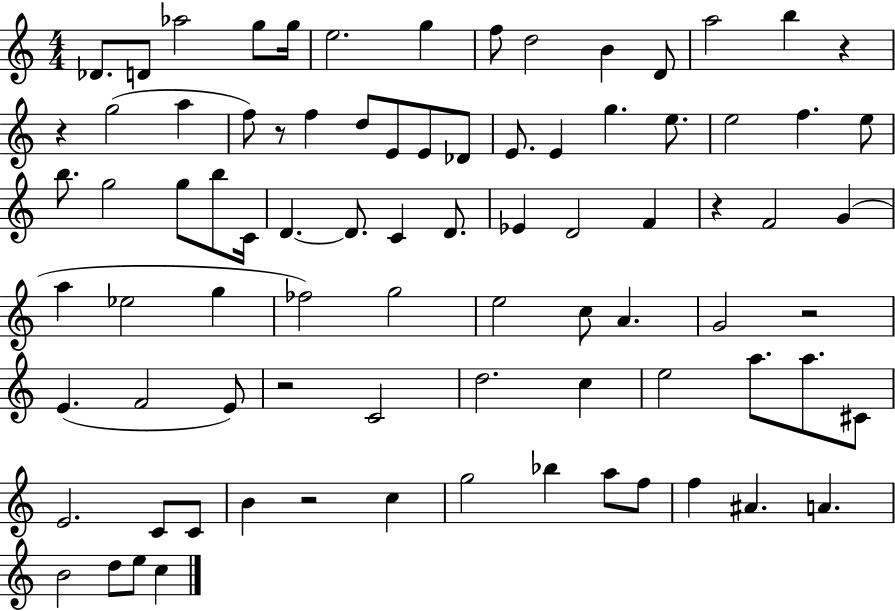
Db4/e. D4/e Ab5/h G5/e G5/s E5/h. G5/q F5/e D5/h B4/q D4/e A5/h B5/q R/q R/q G5/h A5/q F5/e R/e F5/q D5/e E4/e E4/e Db4/e E4/e. E4/q G5/q. E5/e. E5/h F5/q. E5/e B5/e. G5/h G5/e B5/e C4/s D4/q. D4/e. C4/q D4/e. Eb4/q D4/h F4/q R/q F4/h G4/q A5/q Eb5/h G5/q Fb5/h G5/h E5/h C5/e A4/q. G4/h R/h E4/q. F4/h E4/e R/h C4/h D5/h. C5/q E5/h A5/e. A5/e. C#4/e E4/h. C4/e C4/e B4/q R/h C5/q G5/h Bb5/q A5/e F5/e F5/q A#4/q. A4/q. B4/h D5/e E5/e C5/q